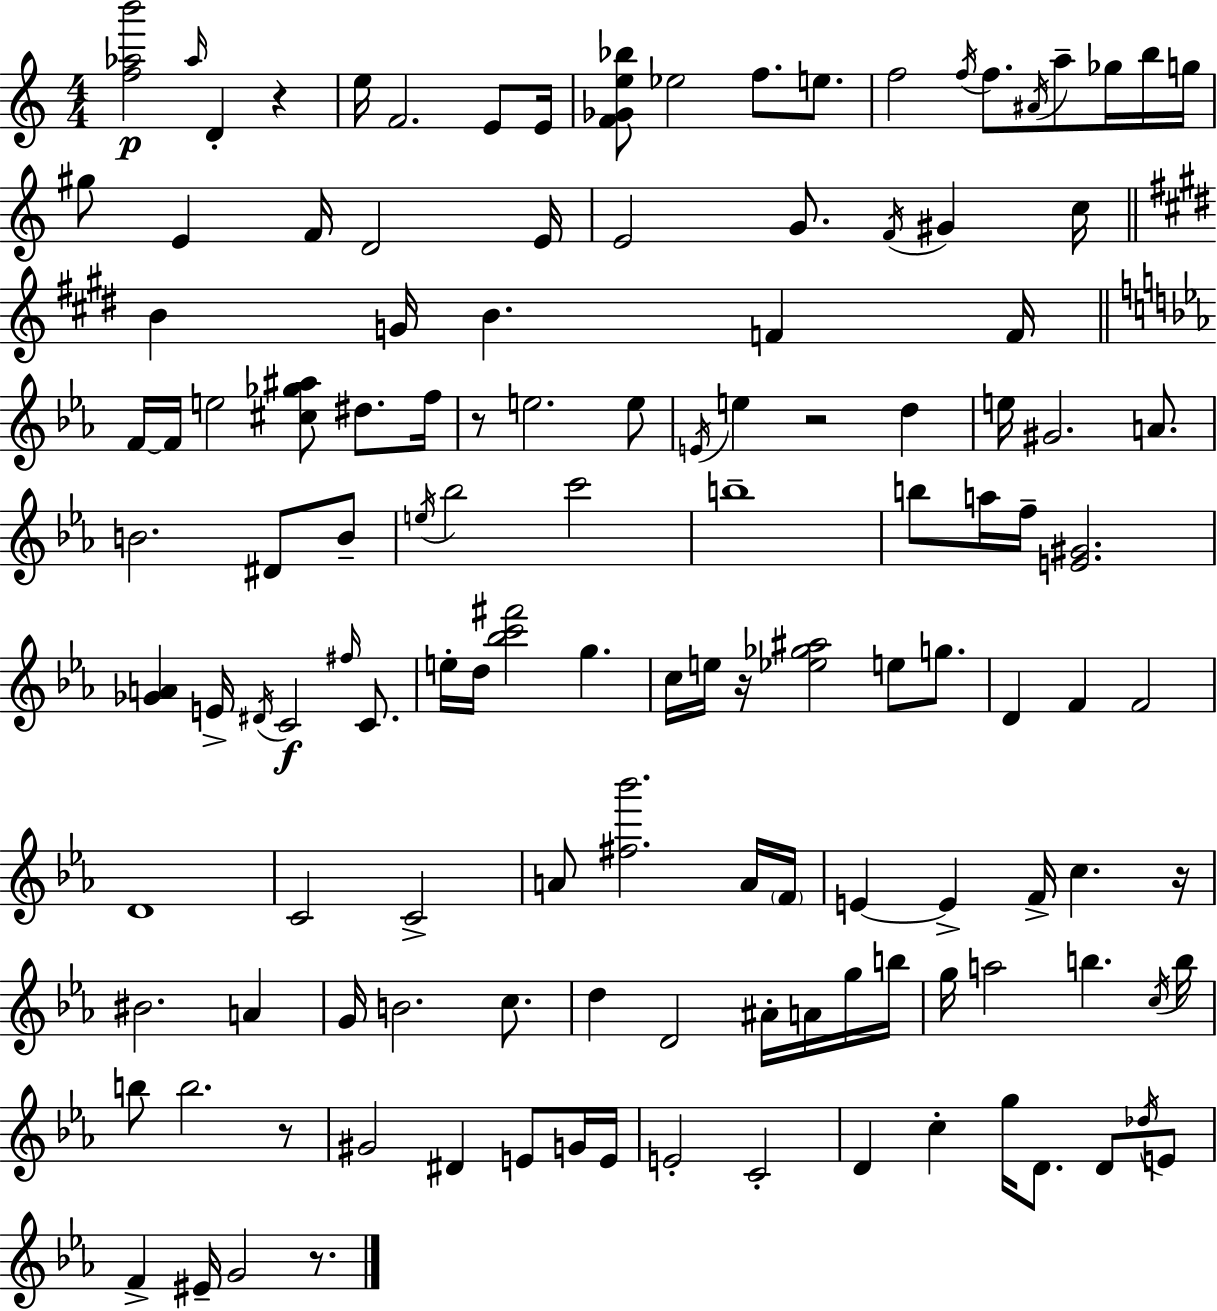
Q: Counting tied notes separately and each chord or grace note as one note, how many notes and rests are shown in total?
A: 130